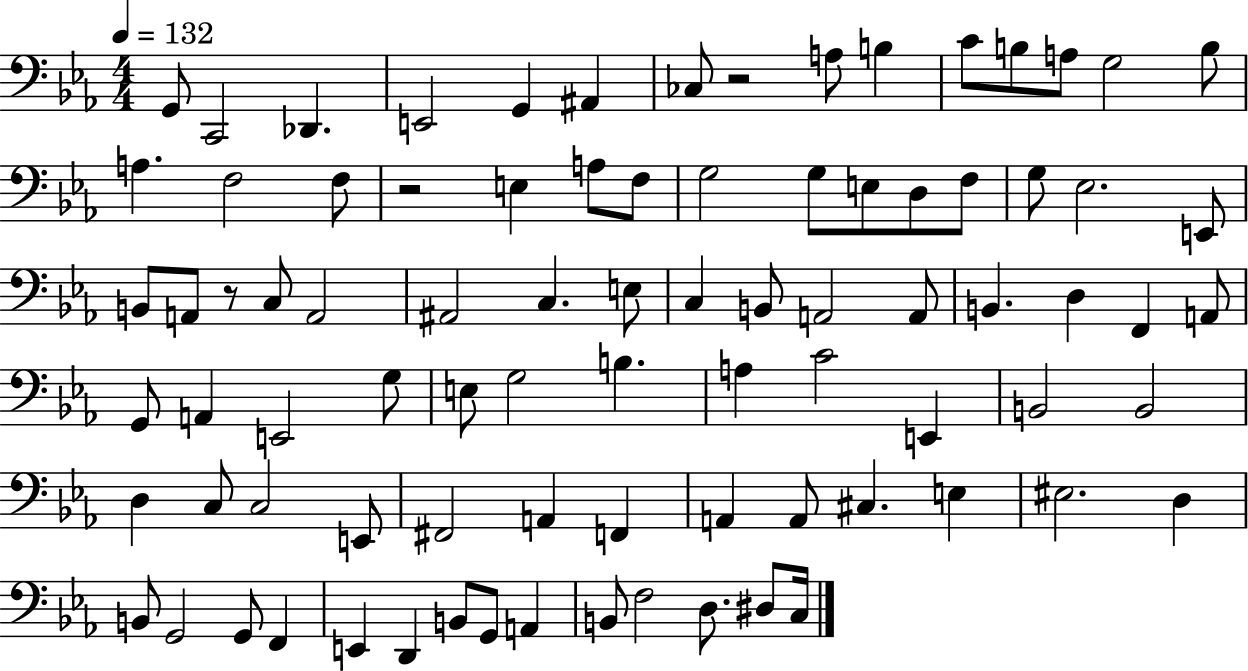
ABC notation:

X:1
T:
M:4/4
L:1/8
Q:1/4=132
K:Eb clef=bass
G,, C,,4 _D,,3 | =E,,4 G,,2 ^A,,2 | _C, z4 =A, =B,2 | C =B, =A, G,4 =B, |
=A,3 F,4 F, | z4 =E,2 =A, F, | G,4 G, =E, D, F, | G, E,6 =E,, |
=B,, =A,, z C, =A,,4 | ^A,,4 C,3 =E, | C,2 =B,, =A,,4 =A,, | =B,,3 D,2 F,,2 =A,, |
G,, =A,,2 =E,,4 G, | =E, G,4 =B,3 | =A,2 C4 =E,,2 | =B,,4 =B,,4 |
D,2 C, C,4 =E,, | ^F,,4 =A,,2 =F,,2 | =A,,2 =A,, ^C,3 =E,2 | ^E,6 D,2 |
=B,, G,,4 G,, F,,2 | =E,,2 D,,2 =B,, G,, =A,,2 | =B,, F,4 D,3/2 ^D, C,/2 |]